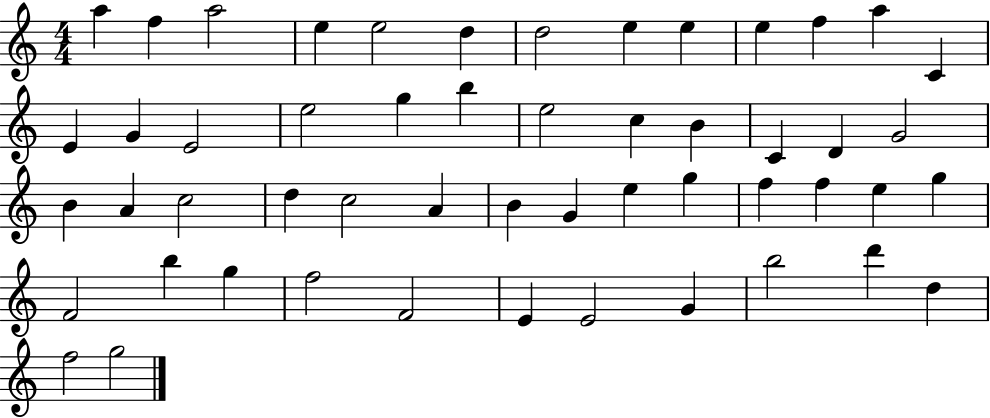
{
  \clef treble
  \numericTimeSignature
  \time 4/4
  \key c \major
  a''4 f''4 a''2 | e''4 e''2 d''4 | d''2 e''4 e''4 | e''4 f''4 a''4 c'4 | \break e'4 g'4 e'2 | e''2 g''4 b''4 | e''2 c''4 b'4 | c'4 d'4 g'2 | \break b'4 a'4 c''2 | d''4 c''2 a'4 | b'4 g'4 e''4 g''4 | f''4 f''4 e''4 g''4 | \break f'2 b''4 g''4 | f''2 f'2 | e'4 e'2 g'4 | b''2 d'''4 d''4 | \break f''2 g''2 | \bar "|."
}